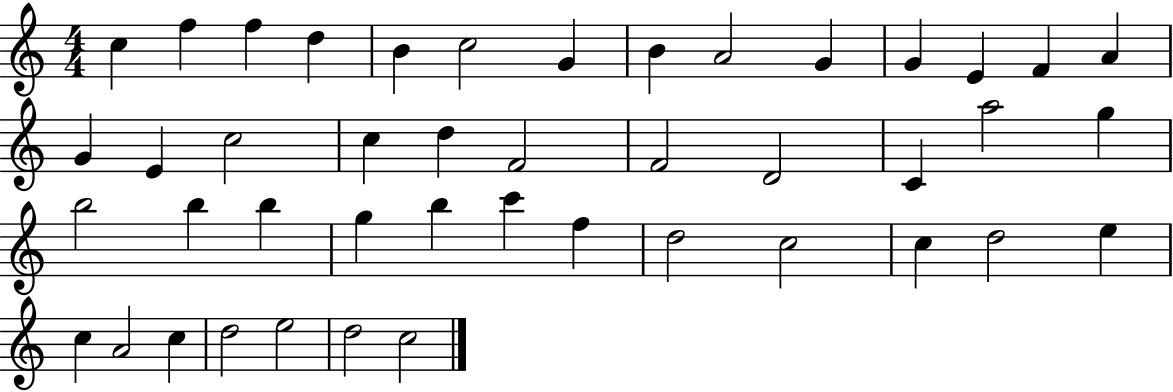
C5/q F5/q F5/q D5/q B4/q C5/h G4/q B4/q A4/h G4/q G4/q E4/q F4/q A4/q G4/q E4/q C5/h C5/q D5/q F4/h F4/h D4/h C4/q A5/h G5/q B5/h B5/q B5/q G5/q B5/q C6/q F5/q D5/h C5/h C5/q D5/h E5/q C5/q A4/h C5/q D5/h E5/h D5/h C5/h